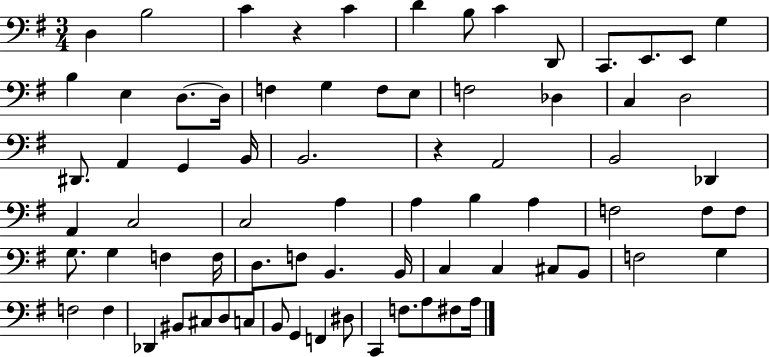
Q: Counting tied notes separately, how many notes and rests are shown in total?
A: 74